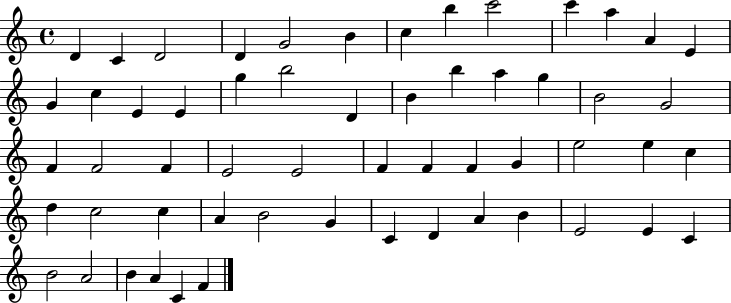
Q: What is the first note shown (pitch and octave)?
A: D4